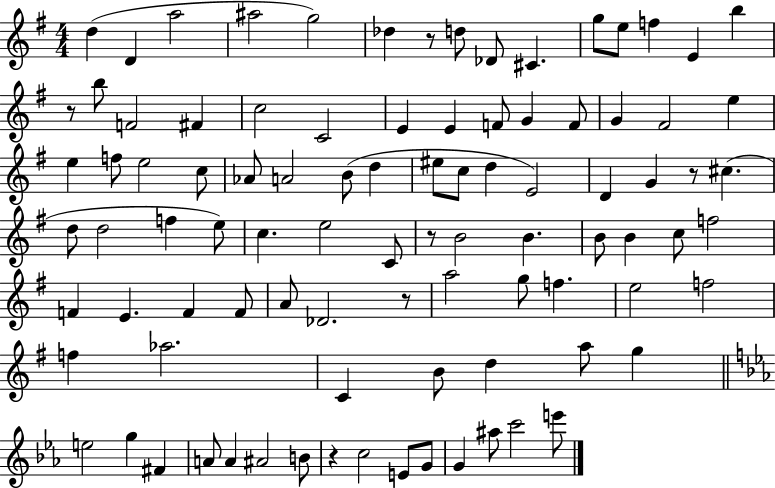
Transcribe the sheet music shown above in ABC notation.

X:1
T:
M:4/4
L:1/8
K:G
(d2 D2 a4 | ^a4 g4) | _d2 z =d _D ^C3 | g e =f2 E2 b2 |
z b =F4 ^F2 | c4 C4 | E2 E2 =F G2 =F | G2 F4 e2 |
e2 =f e4 c | _A =A4 (B d2 | ^e c d2 =E4) | D2 G2 z (^c3 |
d d4 =f2 e) | c3 e4 C | z B4 B3 | B B2 c =f4 |
=F2 E3 =F2 =F | A _D6 z | a4 g =f3 | e4 =f4 |
=f2 _a6 | C2 B d2 a g2 ||
K:Cm
=e4 g2 ^F2 | =A =A2 ^A4 =B | z2 c4 =E G | G2 ^a c'4 =e' |]